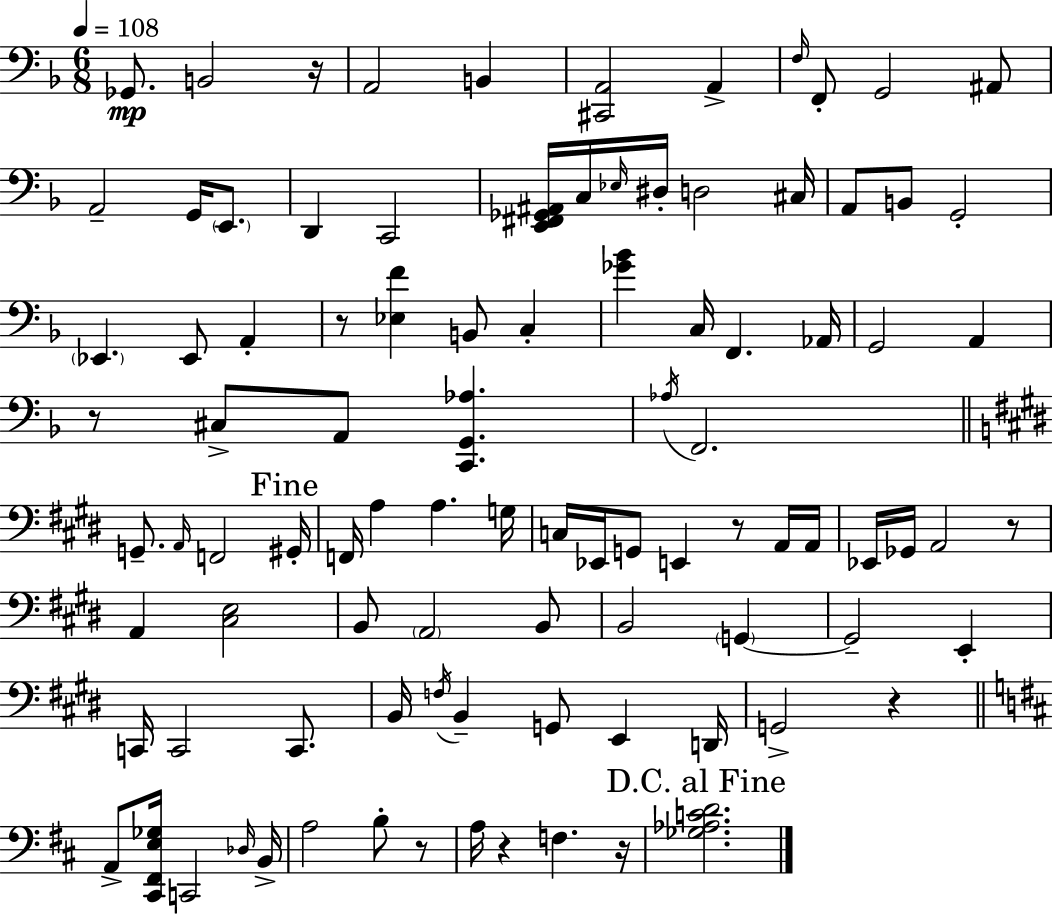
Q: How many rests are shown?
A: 9